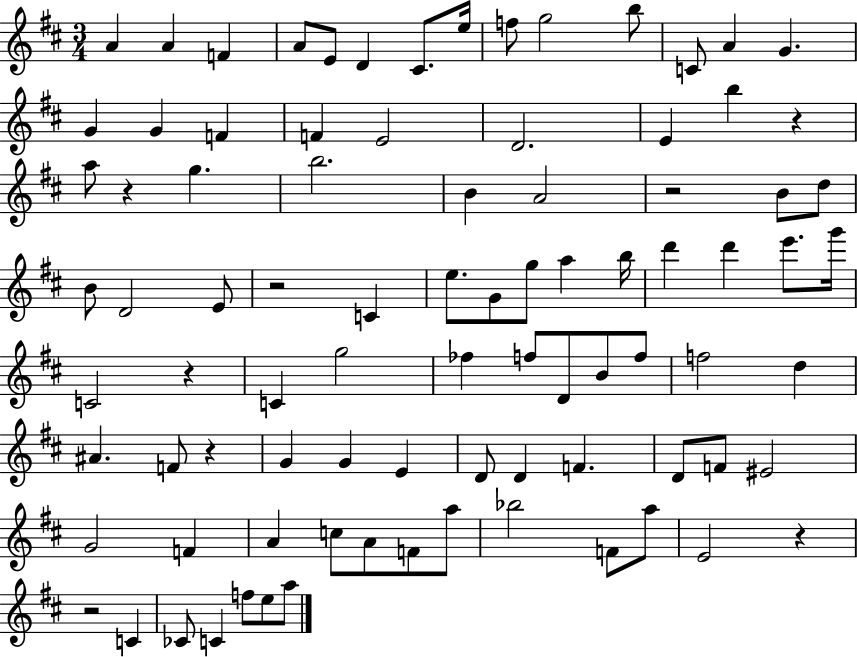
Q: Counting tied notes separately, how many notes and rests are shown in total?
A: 88